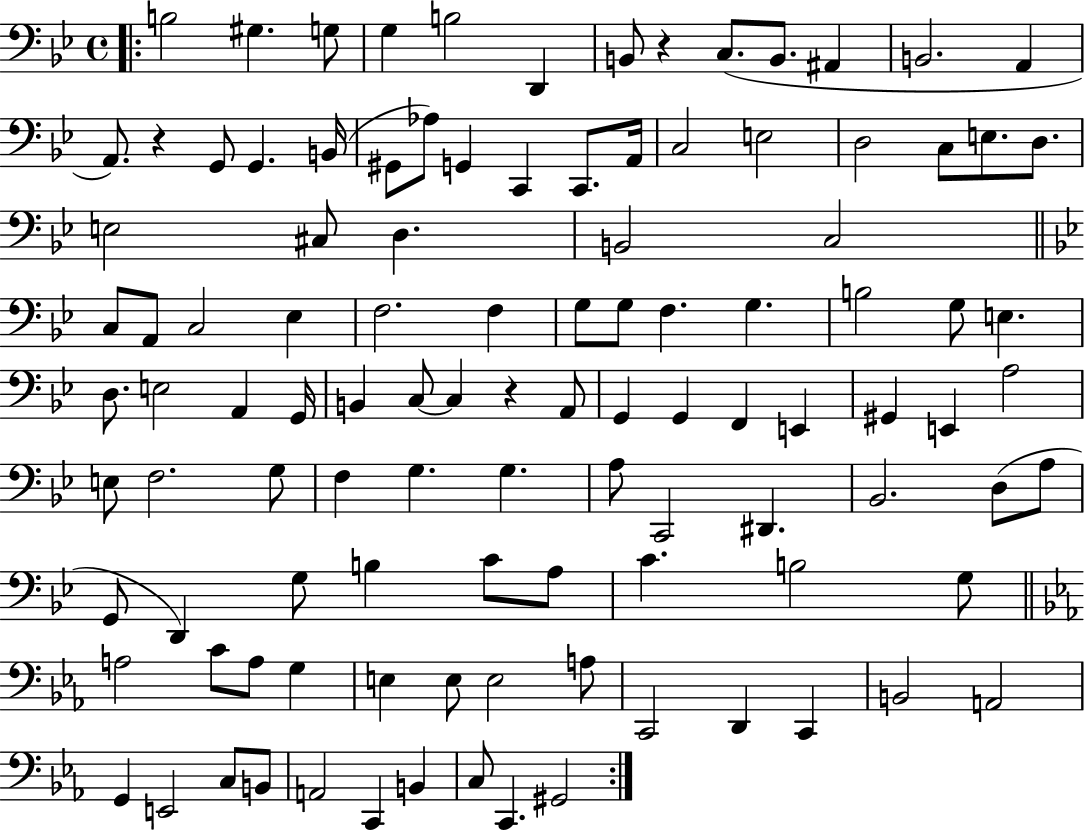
X:1
T:
M:C
L:1/8
K:Bb clef=bass
|: =B,4 ^G,3 =G, | G,2 =B,4 D,,2 | =B,, z2 (C,3/2 =B,,3/2 ^A,,2 | =B,,6 A,,2 |
A,,3/2) z2 G,, G,,3 (=B,,/2 | ^G,, _A,) =G,,2 C,,2 C,,3/2 =A,,/2 | C,4 =E,4 | D,4 C, =E,3/2 D,3/2 |
=E,4 ^C, D,3 | =B,,4 C,4 ||
K:Gm clef=bass
C, A,, C,4 E,2 | F,6 F,2 | G, G, F,3 G,3 | =B,4 G, =E,3 |
D,3/2 =E,4 A,,2 G,,/2 | =B,,2 C,- C,2 z2 A,, | G,,2 G,,2 F,,2 =E,,2 | ^G,,2 =E,,2 A,4 |
=E, F,6 G, | F,2 G,3 G,3 | A, C,,4 ^D,,3 | B,,6 (D, A, |
G,, D,,2) G, =B,2 C A, | C3 =B,4 G, ||
K:Cm clef=bass
=A,4 C =A, G,2 | =E,2 =E, =E,4 =A, | C,,4 D,,2 C,,2 | =B,,4 =A,,4 |
G,,2 =E,,4 C, =B,, | =A,,4 C,,2 =B,,2 | C, C,,3 ^G,,4 :|